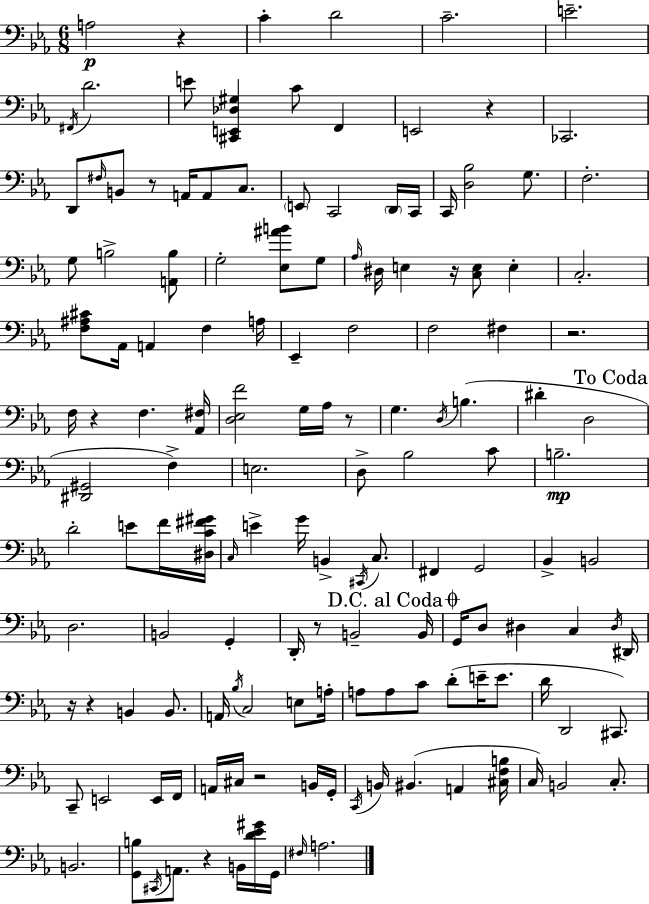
A3/h R/q C4/q D4/h C4/h. E4/h. {F#2/s} D4/h. E4/e [C#2,E2,Db3,G#3]/q C4/e F2/q E2/h R/q Cb2/h. D2/e {F#3/s} B2/e R/e A2/s A2/e C3/e. E2/e C2/h D2/s C2/s C2/s [D3,Bb3]/h G3/e. F3/h. G3/e B3/h [A2,B3]/e G3/h [Eb3,A#4,B4]/e G3/e {Ab3/s} D#3/s E3/q R/s [C3,E3]/e E3/q C3/h. [F3,A#3,C#4]/e Ab2/s A2/q F3/q A3/s Eb2/q F3/h F3/h F#3/q R/h. F3/s R/q F3/q. [Ab2,F#3]/s [D3,Eb3,F4]/h G3/s Ab3/s R/e G3/q. {D3/s} B3/q. D#4/q D3/h [D#2,G#2]/h F3/q E3/h. D3/e Bb3/h C4/e B3/h. D4/h E4/e F4/s [D#3,C4,F#4,G#4]/s {C3/s} E4/q G4/s B2/q {C#2/s} C3/e. F#2/q G2/h Bb2/q B2/h D3/h. B2/h G2/q D2/s R/e B2/h B2/s G2/s D3/e D#3/q C3/q {D#3/s} D#2/s R/s R/q B2/q B2/e. A2/s {Bb3/s} C3/h E3/e A3/s A3/e A3/e C4/e D4/e E4/s E4/e. D4/s D2/h C#2/e. C2/e E2/h E2/s F2/s A2/s C#3/s R/h B2/s G2/s {C2/s} B2/s B#2/q. A2/q [C#3,F3,B3]/s C3/s B2/h C3/e. B2/h. [G2,B3]/e {C#2/s} A2/e. R/q B2/s [D4,Eb4,G#4]/s G2/s {F#3/s} A3/h.